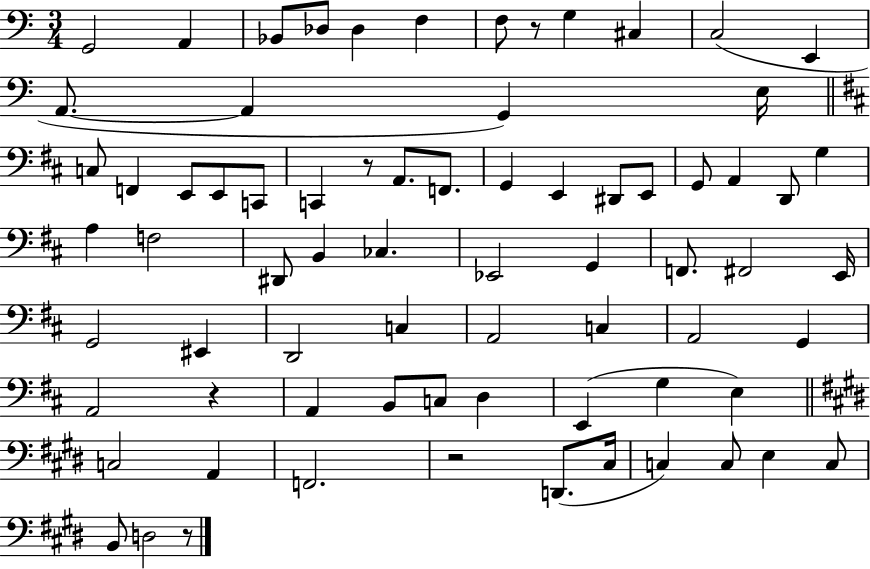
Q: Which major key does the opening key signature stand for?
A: C major